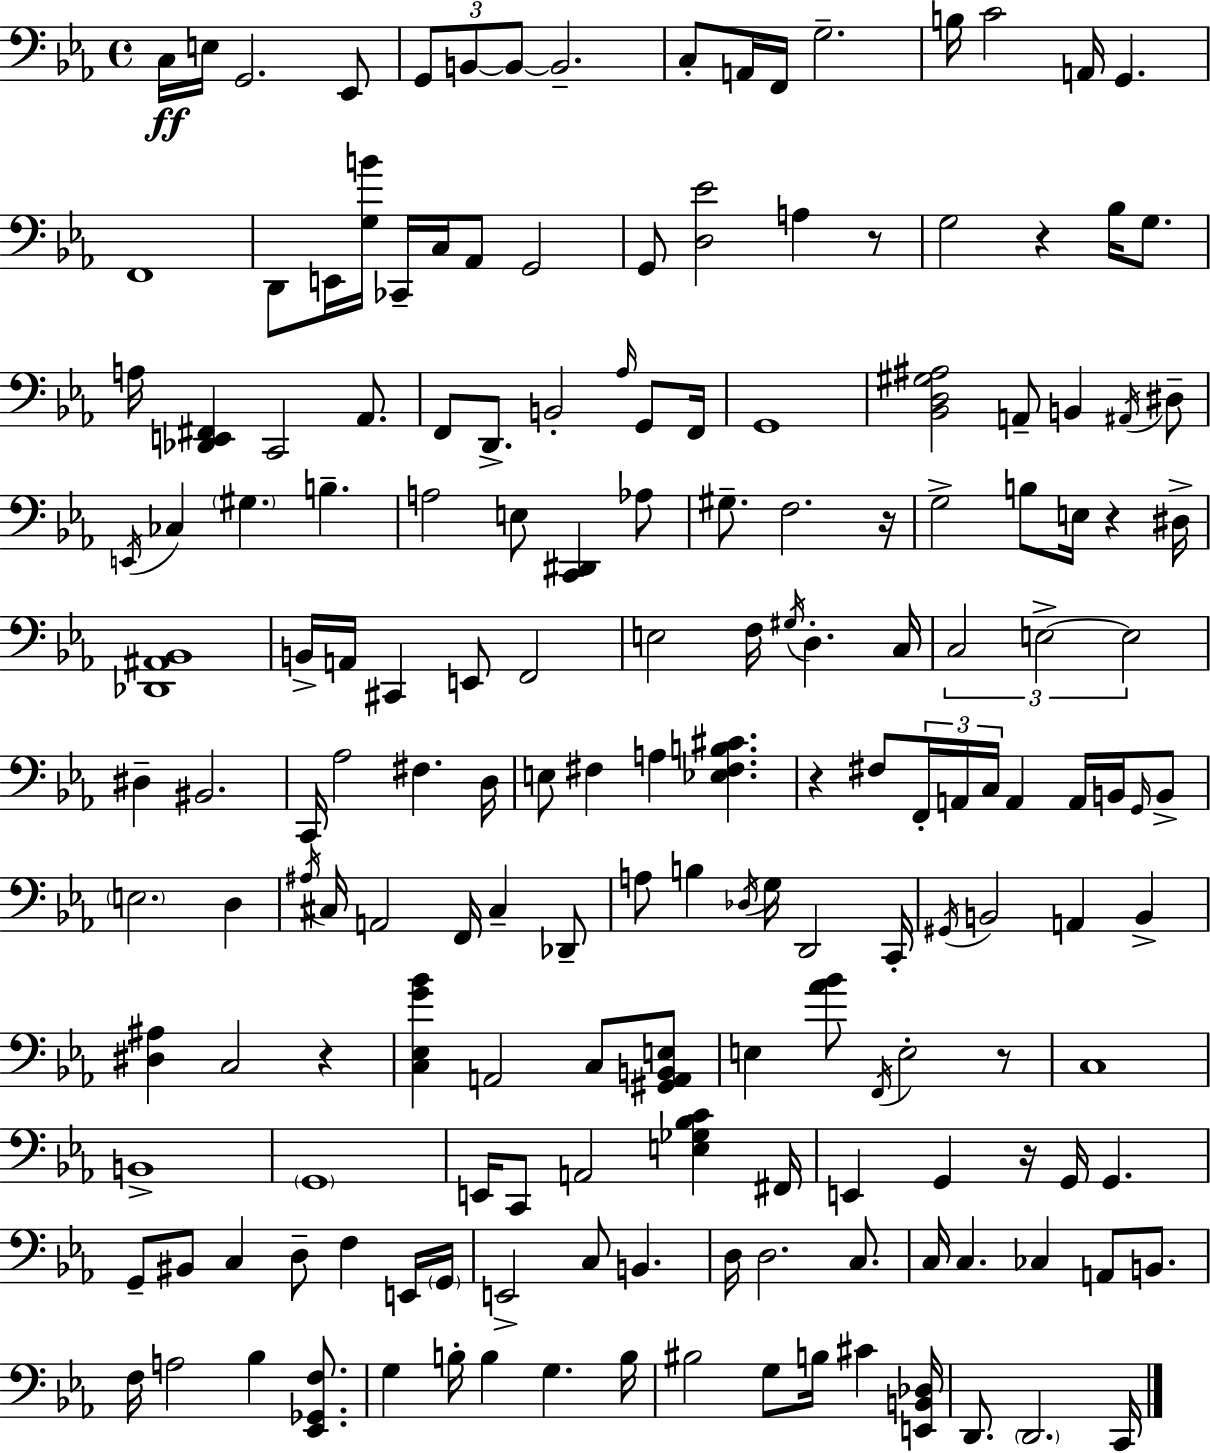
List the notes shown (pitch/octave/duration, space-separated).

C3/s E3/s G2/h. Eb2/e 3(G2/e B2/e B2/e) B2/h. C3/e A2/s F2/s G3/h. B3/s C4/h A2/s G2/q. F2/w D2/e E2/s [G3,B4]/s Cb2/s C3/s Ab2/e G2/h G2/e [D3,Eb4]/h A3/q R/e G3/h R/q Bb3/s G3/e. A3/s [Db2,E2,F#2]/q C2/h Ab2/e. F2/e D2/e. B2/h {Ab3/s} G2/e F2/s G2/w [Bb2,D3,G#3,A#3]/h A2/e B2/q {A#2/s} D#3/e {E2/s} Cb3/q G#3/q. B3/q. A3/h E3/e [C2,D#2]/q Ab3/e G#3/e. F3/h. R/s G3/h B3/e E3/s R/q D#3/s [Db2,A#2,Bb2]/w B2/s A2/s C#2/q E2/e F2/h E3/h F3/s {G#3/s} D3/q. C3/s 3(C3/h E3/h E3/h) D#3/q B#2/h. C2/s Ab3/h F#3/q. D3/s E3/e F#3/q A3/q [Eb3,F#3,B3,C#4]/q. R/q F#3/e 3(F2/s A2/s C3/s) A2/q A2/s B2/s {G2/s} B2/e E3/h. D3/q {A#3/s} C#3/s A2/h F2/s C#3/q Db2/e A3/e B3/q {Db3/s} G3/s D2/h C2/s {G#2/s} B2/h A2/q B2/q [D#3,A#3]/q C3/h R/q [C3,Eb3,G4,Bb4]/q A2/h C3/e [G#2,A2,B2,E3]/e E3/q [Ab4,Bb4]/e {F2/s} E3/h R/e C3/w B2/w G2/w E2/s C2/e A2/h [E3,Gb3,Bb3,C4]/q F#2/s E2/q G2/q R/s G2/s G2/q. G2/e B#2/e C3/q D3/e F3/q E2/s G2/s E2/h C3/e B2/q. D3/s D3/h. C3/e. C3/s C3/q. Cb3/q A2/e B2/e. F3/s A3/h Bb3/q [Eb2,Gb2,F3]/e. G3/q B3/s B3/q G3/q. B3/s B#3/h G3/e B3/s C#4/q [E2,B2,Db3]/s D2/e. D2/h. C2/s